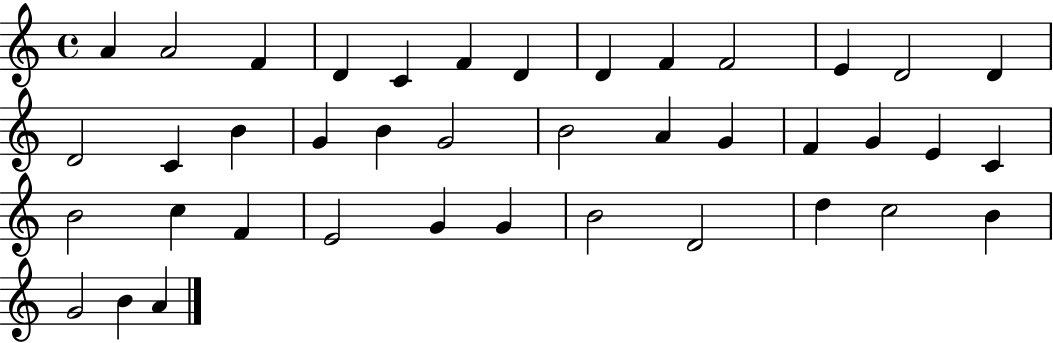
X:1
T:
M:C
L:1/8
K:C
A2 A4 F2 | D2 C2 F2 D2 | D2 F2 F4 | E2 D4 D2 |
D4 C2 B2 | G2 B2 G4 | B4 A2 G2 | F2 G2 E2 C2 |
B4 c2 F2 | E4 G2 G2 | B4 D4 | d2 c4 B2 |
G4 B2 A2 |]